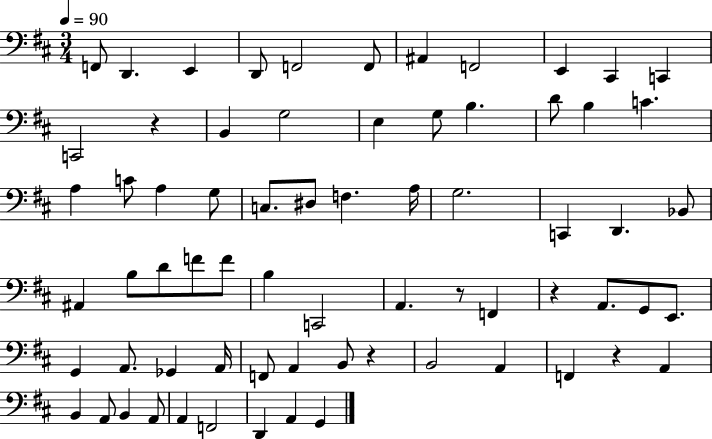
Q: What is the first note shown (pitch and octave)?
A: F2